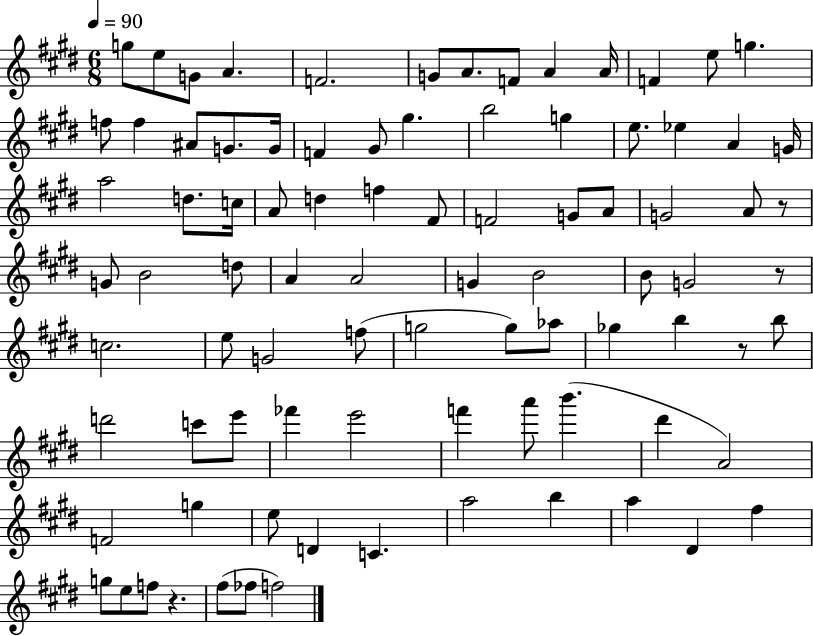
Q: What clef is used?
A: treble